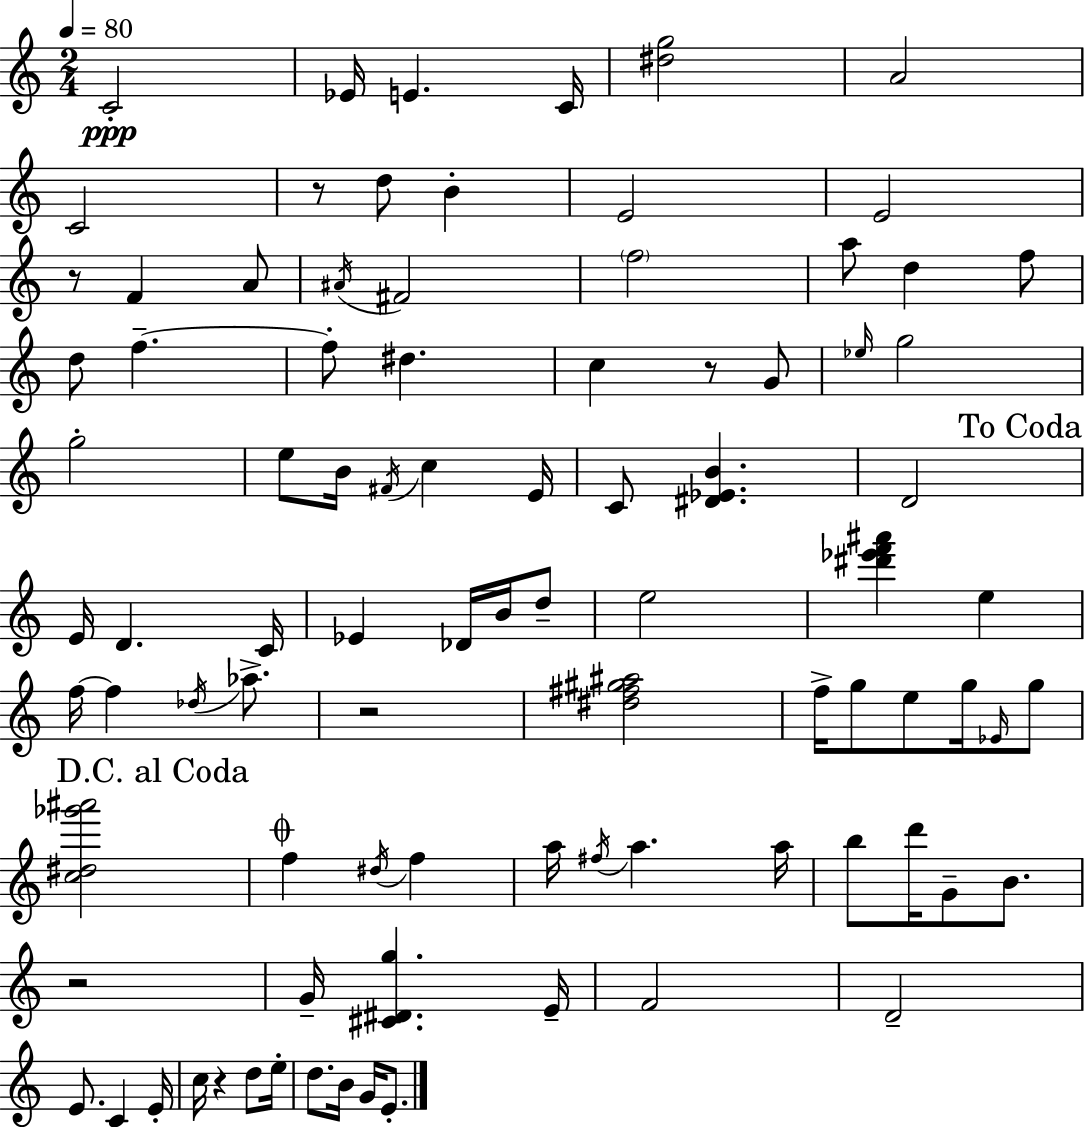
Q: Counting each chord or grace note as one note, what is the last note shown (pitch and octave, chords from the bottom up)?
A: E4